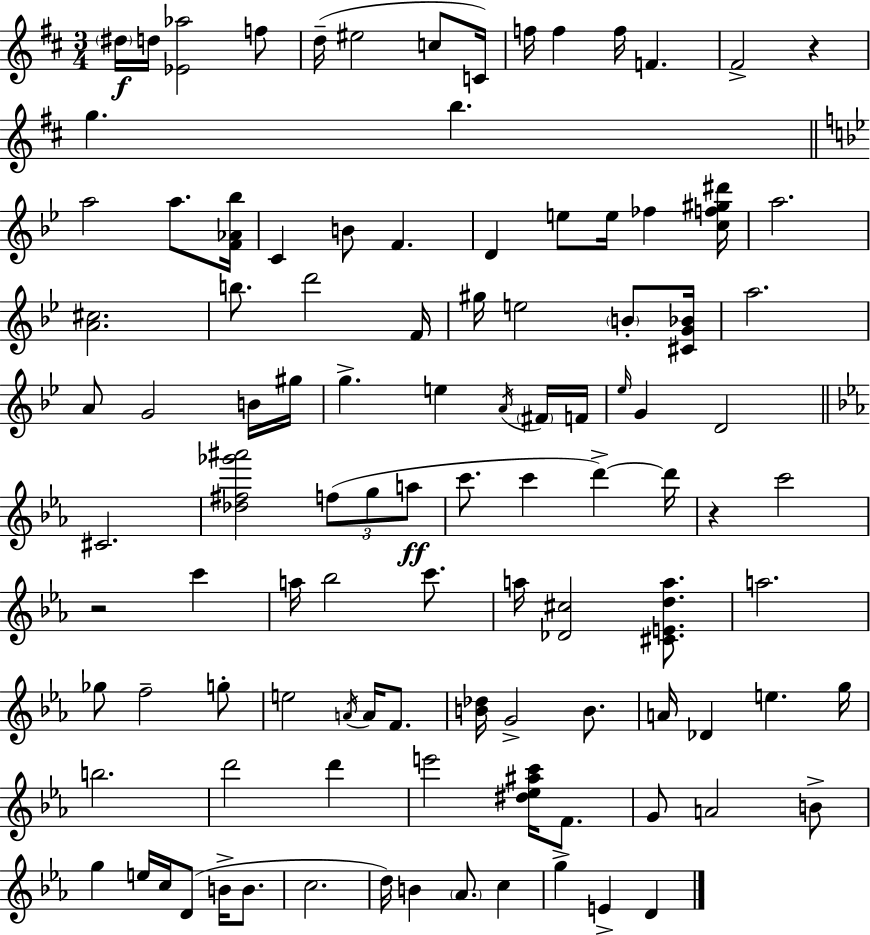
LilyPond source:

{
  \clef treble
  \numericTimeSignature
  \time 3/4
  \key d \major
  \parenthesize dis''16\f d''16 <ees' aes''>2 f''8 | d''16--( eis''2 c''8 c'16) | f''16 f''4 f''16 f'4. | fis'2-> r4 | \break g''4. b''4. | \bar "||" \break \key bes \major a''2 a''8. <f' aes' bes''>16 | c'4 b'8 f'4. | d'4 e''8 e''16 fes''4 <c'' f'' gis'' dis'''>16 | a''2. | \break <a' cis''>2. | b''8. d'''2 f'16 | gis''16 e''2 \parenthesize b'8-. <cis' g' bes'>16 | a''2. | \break a'8 g'2 b'16 gis''16 | g''4.-> e''4 \acciaccatura { a'16 } \parenthesize fis'16 f'16 | \grace { ees''16 } g'4 d'2 | \bar "||" \break \key ees \major cis'2. | <des'' fis'' ges''' ais'''>2 \tuplet 3/2 { f''8( g''8 a''8\ff } | c'''8. c'''4 d'''4->~) d'''16 | r4 c'''2 | \break r2 c'''4 | a''16 bes''2 c'''8. | a''16 <des' cis''>2 <cis' e' d'' a''>8. | a''2. | \break ges''8 f''2-- g''8-. | e''2 \acciaccatura { a'16 } a'16 f'8. | <b' des''>16 g'2-> b'8. | a'16 des'4 e''4. g''16 | \break b''2. | d'''2 d'''4 | e'''2 <dis'' ees'' ais'' c'''>16 f'8. | g'8 a'2 b'8-> | \break g''4 e''16 c''16 d'8( b'16-> b'8. | c''2. | d''16) b'4 \parenthesize aes'8. c''4 | g''4-> e'4-> d'4 | \break \bar "|."
}